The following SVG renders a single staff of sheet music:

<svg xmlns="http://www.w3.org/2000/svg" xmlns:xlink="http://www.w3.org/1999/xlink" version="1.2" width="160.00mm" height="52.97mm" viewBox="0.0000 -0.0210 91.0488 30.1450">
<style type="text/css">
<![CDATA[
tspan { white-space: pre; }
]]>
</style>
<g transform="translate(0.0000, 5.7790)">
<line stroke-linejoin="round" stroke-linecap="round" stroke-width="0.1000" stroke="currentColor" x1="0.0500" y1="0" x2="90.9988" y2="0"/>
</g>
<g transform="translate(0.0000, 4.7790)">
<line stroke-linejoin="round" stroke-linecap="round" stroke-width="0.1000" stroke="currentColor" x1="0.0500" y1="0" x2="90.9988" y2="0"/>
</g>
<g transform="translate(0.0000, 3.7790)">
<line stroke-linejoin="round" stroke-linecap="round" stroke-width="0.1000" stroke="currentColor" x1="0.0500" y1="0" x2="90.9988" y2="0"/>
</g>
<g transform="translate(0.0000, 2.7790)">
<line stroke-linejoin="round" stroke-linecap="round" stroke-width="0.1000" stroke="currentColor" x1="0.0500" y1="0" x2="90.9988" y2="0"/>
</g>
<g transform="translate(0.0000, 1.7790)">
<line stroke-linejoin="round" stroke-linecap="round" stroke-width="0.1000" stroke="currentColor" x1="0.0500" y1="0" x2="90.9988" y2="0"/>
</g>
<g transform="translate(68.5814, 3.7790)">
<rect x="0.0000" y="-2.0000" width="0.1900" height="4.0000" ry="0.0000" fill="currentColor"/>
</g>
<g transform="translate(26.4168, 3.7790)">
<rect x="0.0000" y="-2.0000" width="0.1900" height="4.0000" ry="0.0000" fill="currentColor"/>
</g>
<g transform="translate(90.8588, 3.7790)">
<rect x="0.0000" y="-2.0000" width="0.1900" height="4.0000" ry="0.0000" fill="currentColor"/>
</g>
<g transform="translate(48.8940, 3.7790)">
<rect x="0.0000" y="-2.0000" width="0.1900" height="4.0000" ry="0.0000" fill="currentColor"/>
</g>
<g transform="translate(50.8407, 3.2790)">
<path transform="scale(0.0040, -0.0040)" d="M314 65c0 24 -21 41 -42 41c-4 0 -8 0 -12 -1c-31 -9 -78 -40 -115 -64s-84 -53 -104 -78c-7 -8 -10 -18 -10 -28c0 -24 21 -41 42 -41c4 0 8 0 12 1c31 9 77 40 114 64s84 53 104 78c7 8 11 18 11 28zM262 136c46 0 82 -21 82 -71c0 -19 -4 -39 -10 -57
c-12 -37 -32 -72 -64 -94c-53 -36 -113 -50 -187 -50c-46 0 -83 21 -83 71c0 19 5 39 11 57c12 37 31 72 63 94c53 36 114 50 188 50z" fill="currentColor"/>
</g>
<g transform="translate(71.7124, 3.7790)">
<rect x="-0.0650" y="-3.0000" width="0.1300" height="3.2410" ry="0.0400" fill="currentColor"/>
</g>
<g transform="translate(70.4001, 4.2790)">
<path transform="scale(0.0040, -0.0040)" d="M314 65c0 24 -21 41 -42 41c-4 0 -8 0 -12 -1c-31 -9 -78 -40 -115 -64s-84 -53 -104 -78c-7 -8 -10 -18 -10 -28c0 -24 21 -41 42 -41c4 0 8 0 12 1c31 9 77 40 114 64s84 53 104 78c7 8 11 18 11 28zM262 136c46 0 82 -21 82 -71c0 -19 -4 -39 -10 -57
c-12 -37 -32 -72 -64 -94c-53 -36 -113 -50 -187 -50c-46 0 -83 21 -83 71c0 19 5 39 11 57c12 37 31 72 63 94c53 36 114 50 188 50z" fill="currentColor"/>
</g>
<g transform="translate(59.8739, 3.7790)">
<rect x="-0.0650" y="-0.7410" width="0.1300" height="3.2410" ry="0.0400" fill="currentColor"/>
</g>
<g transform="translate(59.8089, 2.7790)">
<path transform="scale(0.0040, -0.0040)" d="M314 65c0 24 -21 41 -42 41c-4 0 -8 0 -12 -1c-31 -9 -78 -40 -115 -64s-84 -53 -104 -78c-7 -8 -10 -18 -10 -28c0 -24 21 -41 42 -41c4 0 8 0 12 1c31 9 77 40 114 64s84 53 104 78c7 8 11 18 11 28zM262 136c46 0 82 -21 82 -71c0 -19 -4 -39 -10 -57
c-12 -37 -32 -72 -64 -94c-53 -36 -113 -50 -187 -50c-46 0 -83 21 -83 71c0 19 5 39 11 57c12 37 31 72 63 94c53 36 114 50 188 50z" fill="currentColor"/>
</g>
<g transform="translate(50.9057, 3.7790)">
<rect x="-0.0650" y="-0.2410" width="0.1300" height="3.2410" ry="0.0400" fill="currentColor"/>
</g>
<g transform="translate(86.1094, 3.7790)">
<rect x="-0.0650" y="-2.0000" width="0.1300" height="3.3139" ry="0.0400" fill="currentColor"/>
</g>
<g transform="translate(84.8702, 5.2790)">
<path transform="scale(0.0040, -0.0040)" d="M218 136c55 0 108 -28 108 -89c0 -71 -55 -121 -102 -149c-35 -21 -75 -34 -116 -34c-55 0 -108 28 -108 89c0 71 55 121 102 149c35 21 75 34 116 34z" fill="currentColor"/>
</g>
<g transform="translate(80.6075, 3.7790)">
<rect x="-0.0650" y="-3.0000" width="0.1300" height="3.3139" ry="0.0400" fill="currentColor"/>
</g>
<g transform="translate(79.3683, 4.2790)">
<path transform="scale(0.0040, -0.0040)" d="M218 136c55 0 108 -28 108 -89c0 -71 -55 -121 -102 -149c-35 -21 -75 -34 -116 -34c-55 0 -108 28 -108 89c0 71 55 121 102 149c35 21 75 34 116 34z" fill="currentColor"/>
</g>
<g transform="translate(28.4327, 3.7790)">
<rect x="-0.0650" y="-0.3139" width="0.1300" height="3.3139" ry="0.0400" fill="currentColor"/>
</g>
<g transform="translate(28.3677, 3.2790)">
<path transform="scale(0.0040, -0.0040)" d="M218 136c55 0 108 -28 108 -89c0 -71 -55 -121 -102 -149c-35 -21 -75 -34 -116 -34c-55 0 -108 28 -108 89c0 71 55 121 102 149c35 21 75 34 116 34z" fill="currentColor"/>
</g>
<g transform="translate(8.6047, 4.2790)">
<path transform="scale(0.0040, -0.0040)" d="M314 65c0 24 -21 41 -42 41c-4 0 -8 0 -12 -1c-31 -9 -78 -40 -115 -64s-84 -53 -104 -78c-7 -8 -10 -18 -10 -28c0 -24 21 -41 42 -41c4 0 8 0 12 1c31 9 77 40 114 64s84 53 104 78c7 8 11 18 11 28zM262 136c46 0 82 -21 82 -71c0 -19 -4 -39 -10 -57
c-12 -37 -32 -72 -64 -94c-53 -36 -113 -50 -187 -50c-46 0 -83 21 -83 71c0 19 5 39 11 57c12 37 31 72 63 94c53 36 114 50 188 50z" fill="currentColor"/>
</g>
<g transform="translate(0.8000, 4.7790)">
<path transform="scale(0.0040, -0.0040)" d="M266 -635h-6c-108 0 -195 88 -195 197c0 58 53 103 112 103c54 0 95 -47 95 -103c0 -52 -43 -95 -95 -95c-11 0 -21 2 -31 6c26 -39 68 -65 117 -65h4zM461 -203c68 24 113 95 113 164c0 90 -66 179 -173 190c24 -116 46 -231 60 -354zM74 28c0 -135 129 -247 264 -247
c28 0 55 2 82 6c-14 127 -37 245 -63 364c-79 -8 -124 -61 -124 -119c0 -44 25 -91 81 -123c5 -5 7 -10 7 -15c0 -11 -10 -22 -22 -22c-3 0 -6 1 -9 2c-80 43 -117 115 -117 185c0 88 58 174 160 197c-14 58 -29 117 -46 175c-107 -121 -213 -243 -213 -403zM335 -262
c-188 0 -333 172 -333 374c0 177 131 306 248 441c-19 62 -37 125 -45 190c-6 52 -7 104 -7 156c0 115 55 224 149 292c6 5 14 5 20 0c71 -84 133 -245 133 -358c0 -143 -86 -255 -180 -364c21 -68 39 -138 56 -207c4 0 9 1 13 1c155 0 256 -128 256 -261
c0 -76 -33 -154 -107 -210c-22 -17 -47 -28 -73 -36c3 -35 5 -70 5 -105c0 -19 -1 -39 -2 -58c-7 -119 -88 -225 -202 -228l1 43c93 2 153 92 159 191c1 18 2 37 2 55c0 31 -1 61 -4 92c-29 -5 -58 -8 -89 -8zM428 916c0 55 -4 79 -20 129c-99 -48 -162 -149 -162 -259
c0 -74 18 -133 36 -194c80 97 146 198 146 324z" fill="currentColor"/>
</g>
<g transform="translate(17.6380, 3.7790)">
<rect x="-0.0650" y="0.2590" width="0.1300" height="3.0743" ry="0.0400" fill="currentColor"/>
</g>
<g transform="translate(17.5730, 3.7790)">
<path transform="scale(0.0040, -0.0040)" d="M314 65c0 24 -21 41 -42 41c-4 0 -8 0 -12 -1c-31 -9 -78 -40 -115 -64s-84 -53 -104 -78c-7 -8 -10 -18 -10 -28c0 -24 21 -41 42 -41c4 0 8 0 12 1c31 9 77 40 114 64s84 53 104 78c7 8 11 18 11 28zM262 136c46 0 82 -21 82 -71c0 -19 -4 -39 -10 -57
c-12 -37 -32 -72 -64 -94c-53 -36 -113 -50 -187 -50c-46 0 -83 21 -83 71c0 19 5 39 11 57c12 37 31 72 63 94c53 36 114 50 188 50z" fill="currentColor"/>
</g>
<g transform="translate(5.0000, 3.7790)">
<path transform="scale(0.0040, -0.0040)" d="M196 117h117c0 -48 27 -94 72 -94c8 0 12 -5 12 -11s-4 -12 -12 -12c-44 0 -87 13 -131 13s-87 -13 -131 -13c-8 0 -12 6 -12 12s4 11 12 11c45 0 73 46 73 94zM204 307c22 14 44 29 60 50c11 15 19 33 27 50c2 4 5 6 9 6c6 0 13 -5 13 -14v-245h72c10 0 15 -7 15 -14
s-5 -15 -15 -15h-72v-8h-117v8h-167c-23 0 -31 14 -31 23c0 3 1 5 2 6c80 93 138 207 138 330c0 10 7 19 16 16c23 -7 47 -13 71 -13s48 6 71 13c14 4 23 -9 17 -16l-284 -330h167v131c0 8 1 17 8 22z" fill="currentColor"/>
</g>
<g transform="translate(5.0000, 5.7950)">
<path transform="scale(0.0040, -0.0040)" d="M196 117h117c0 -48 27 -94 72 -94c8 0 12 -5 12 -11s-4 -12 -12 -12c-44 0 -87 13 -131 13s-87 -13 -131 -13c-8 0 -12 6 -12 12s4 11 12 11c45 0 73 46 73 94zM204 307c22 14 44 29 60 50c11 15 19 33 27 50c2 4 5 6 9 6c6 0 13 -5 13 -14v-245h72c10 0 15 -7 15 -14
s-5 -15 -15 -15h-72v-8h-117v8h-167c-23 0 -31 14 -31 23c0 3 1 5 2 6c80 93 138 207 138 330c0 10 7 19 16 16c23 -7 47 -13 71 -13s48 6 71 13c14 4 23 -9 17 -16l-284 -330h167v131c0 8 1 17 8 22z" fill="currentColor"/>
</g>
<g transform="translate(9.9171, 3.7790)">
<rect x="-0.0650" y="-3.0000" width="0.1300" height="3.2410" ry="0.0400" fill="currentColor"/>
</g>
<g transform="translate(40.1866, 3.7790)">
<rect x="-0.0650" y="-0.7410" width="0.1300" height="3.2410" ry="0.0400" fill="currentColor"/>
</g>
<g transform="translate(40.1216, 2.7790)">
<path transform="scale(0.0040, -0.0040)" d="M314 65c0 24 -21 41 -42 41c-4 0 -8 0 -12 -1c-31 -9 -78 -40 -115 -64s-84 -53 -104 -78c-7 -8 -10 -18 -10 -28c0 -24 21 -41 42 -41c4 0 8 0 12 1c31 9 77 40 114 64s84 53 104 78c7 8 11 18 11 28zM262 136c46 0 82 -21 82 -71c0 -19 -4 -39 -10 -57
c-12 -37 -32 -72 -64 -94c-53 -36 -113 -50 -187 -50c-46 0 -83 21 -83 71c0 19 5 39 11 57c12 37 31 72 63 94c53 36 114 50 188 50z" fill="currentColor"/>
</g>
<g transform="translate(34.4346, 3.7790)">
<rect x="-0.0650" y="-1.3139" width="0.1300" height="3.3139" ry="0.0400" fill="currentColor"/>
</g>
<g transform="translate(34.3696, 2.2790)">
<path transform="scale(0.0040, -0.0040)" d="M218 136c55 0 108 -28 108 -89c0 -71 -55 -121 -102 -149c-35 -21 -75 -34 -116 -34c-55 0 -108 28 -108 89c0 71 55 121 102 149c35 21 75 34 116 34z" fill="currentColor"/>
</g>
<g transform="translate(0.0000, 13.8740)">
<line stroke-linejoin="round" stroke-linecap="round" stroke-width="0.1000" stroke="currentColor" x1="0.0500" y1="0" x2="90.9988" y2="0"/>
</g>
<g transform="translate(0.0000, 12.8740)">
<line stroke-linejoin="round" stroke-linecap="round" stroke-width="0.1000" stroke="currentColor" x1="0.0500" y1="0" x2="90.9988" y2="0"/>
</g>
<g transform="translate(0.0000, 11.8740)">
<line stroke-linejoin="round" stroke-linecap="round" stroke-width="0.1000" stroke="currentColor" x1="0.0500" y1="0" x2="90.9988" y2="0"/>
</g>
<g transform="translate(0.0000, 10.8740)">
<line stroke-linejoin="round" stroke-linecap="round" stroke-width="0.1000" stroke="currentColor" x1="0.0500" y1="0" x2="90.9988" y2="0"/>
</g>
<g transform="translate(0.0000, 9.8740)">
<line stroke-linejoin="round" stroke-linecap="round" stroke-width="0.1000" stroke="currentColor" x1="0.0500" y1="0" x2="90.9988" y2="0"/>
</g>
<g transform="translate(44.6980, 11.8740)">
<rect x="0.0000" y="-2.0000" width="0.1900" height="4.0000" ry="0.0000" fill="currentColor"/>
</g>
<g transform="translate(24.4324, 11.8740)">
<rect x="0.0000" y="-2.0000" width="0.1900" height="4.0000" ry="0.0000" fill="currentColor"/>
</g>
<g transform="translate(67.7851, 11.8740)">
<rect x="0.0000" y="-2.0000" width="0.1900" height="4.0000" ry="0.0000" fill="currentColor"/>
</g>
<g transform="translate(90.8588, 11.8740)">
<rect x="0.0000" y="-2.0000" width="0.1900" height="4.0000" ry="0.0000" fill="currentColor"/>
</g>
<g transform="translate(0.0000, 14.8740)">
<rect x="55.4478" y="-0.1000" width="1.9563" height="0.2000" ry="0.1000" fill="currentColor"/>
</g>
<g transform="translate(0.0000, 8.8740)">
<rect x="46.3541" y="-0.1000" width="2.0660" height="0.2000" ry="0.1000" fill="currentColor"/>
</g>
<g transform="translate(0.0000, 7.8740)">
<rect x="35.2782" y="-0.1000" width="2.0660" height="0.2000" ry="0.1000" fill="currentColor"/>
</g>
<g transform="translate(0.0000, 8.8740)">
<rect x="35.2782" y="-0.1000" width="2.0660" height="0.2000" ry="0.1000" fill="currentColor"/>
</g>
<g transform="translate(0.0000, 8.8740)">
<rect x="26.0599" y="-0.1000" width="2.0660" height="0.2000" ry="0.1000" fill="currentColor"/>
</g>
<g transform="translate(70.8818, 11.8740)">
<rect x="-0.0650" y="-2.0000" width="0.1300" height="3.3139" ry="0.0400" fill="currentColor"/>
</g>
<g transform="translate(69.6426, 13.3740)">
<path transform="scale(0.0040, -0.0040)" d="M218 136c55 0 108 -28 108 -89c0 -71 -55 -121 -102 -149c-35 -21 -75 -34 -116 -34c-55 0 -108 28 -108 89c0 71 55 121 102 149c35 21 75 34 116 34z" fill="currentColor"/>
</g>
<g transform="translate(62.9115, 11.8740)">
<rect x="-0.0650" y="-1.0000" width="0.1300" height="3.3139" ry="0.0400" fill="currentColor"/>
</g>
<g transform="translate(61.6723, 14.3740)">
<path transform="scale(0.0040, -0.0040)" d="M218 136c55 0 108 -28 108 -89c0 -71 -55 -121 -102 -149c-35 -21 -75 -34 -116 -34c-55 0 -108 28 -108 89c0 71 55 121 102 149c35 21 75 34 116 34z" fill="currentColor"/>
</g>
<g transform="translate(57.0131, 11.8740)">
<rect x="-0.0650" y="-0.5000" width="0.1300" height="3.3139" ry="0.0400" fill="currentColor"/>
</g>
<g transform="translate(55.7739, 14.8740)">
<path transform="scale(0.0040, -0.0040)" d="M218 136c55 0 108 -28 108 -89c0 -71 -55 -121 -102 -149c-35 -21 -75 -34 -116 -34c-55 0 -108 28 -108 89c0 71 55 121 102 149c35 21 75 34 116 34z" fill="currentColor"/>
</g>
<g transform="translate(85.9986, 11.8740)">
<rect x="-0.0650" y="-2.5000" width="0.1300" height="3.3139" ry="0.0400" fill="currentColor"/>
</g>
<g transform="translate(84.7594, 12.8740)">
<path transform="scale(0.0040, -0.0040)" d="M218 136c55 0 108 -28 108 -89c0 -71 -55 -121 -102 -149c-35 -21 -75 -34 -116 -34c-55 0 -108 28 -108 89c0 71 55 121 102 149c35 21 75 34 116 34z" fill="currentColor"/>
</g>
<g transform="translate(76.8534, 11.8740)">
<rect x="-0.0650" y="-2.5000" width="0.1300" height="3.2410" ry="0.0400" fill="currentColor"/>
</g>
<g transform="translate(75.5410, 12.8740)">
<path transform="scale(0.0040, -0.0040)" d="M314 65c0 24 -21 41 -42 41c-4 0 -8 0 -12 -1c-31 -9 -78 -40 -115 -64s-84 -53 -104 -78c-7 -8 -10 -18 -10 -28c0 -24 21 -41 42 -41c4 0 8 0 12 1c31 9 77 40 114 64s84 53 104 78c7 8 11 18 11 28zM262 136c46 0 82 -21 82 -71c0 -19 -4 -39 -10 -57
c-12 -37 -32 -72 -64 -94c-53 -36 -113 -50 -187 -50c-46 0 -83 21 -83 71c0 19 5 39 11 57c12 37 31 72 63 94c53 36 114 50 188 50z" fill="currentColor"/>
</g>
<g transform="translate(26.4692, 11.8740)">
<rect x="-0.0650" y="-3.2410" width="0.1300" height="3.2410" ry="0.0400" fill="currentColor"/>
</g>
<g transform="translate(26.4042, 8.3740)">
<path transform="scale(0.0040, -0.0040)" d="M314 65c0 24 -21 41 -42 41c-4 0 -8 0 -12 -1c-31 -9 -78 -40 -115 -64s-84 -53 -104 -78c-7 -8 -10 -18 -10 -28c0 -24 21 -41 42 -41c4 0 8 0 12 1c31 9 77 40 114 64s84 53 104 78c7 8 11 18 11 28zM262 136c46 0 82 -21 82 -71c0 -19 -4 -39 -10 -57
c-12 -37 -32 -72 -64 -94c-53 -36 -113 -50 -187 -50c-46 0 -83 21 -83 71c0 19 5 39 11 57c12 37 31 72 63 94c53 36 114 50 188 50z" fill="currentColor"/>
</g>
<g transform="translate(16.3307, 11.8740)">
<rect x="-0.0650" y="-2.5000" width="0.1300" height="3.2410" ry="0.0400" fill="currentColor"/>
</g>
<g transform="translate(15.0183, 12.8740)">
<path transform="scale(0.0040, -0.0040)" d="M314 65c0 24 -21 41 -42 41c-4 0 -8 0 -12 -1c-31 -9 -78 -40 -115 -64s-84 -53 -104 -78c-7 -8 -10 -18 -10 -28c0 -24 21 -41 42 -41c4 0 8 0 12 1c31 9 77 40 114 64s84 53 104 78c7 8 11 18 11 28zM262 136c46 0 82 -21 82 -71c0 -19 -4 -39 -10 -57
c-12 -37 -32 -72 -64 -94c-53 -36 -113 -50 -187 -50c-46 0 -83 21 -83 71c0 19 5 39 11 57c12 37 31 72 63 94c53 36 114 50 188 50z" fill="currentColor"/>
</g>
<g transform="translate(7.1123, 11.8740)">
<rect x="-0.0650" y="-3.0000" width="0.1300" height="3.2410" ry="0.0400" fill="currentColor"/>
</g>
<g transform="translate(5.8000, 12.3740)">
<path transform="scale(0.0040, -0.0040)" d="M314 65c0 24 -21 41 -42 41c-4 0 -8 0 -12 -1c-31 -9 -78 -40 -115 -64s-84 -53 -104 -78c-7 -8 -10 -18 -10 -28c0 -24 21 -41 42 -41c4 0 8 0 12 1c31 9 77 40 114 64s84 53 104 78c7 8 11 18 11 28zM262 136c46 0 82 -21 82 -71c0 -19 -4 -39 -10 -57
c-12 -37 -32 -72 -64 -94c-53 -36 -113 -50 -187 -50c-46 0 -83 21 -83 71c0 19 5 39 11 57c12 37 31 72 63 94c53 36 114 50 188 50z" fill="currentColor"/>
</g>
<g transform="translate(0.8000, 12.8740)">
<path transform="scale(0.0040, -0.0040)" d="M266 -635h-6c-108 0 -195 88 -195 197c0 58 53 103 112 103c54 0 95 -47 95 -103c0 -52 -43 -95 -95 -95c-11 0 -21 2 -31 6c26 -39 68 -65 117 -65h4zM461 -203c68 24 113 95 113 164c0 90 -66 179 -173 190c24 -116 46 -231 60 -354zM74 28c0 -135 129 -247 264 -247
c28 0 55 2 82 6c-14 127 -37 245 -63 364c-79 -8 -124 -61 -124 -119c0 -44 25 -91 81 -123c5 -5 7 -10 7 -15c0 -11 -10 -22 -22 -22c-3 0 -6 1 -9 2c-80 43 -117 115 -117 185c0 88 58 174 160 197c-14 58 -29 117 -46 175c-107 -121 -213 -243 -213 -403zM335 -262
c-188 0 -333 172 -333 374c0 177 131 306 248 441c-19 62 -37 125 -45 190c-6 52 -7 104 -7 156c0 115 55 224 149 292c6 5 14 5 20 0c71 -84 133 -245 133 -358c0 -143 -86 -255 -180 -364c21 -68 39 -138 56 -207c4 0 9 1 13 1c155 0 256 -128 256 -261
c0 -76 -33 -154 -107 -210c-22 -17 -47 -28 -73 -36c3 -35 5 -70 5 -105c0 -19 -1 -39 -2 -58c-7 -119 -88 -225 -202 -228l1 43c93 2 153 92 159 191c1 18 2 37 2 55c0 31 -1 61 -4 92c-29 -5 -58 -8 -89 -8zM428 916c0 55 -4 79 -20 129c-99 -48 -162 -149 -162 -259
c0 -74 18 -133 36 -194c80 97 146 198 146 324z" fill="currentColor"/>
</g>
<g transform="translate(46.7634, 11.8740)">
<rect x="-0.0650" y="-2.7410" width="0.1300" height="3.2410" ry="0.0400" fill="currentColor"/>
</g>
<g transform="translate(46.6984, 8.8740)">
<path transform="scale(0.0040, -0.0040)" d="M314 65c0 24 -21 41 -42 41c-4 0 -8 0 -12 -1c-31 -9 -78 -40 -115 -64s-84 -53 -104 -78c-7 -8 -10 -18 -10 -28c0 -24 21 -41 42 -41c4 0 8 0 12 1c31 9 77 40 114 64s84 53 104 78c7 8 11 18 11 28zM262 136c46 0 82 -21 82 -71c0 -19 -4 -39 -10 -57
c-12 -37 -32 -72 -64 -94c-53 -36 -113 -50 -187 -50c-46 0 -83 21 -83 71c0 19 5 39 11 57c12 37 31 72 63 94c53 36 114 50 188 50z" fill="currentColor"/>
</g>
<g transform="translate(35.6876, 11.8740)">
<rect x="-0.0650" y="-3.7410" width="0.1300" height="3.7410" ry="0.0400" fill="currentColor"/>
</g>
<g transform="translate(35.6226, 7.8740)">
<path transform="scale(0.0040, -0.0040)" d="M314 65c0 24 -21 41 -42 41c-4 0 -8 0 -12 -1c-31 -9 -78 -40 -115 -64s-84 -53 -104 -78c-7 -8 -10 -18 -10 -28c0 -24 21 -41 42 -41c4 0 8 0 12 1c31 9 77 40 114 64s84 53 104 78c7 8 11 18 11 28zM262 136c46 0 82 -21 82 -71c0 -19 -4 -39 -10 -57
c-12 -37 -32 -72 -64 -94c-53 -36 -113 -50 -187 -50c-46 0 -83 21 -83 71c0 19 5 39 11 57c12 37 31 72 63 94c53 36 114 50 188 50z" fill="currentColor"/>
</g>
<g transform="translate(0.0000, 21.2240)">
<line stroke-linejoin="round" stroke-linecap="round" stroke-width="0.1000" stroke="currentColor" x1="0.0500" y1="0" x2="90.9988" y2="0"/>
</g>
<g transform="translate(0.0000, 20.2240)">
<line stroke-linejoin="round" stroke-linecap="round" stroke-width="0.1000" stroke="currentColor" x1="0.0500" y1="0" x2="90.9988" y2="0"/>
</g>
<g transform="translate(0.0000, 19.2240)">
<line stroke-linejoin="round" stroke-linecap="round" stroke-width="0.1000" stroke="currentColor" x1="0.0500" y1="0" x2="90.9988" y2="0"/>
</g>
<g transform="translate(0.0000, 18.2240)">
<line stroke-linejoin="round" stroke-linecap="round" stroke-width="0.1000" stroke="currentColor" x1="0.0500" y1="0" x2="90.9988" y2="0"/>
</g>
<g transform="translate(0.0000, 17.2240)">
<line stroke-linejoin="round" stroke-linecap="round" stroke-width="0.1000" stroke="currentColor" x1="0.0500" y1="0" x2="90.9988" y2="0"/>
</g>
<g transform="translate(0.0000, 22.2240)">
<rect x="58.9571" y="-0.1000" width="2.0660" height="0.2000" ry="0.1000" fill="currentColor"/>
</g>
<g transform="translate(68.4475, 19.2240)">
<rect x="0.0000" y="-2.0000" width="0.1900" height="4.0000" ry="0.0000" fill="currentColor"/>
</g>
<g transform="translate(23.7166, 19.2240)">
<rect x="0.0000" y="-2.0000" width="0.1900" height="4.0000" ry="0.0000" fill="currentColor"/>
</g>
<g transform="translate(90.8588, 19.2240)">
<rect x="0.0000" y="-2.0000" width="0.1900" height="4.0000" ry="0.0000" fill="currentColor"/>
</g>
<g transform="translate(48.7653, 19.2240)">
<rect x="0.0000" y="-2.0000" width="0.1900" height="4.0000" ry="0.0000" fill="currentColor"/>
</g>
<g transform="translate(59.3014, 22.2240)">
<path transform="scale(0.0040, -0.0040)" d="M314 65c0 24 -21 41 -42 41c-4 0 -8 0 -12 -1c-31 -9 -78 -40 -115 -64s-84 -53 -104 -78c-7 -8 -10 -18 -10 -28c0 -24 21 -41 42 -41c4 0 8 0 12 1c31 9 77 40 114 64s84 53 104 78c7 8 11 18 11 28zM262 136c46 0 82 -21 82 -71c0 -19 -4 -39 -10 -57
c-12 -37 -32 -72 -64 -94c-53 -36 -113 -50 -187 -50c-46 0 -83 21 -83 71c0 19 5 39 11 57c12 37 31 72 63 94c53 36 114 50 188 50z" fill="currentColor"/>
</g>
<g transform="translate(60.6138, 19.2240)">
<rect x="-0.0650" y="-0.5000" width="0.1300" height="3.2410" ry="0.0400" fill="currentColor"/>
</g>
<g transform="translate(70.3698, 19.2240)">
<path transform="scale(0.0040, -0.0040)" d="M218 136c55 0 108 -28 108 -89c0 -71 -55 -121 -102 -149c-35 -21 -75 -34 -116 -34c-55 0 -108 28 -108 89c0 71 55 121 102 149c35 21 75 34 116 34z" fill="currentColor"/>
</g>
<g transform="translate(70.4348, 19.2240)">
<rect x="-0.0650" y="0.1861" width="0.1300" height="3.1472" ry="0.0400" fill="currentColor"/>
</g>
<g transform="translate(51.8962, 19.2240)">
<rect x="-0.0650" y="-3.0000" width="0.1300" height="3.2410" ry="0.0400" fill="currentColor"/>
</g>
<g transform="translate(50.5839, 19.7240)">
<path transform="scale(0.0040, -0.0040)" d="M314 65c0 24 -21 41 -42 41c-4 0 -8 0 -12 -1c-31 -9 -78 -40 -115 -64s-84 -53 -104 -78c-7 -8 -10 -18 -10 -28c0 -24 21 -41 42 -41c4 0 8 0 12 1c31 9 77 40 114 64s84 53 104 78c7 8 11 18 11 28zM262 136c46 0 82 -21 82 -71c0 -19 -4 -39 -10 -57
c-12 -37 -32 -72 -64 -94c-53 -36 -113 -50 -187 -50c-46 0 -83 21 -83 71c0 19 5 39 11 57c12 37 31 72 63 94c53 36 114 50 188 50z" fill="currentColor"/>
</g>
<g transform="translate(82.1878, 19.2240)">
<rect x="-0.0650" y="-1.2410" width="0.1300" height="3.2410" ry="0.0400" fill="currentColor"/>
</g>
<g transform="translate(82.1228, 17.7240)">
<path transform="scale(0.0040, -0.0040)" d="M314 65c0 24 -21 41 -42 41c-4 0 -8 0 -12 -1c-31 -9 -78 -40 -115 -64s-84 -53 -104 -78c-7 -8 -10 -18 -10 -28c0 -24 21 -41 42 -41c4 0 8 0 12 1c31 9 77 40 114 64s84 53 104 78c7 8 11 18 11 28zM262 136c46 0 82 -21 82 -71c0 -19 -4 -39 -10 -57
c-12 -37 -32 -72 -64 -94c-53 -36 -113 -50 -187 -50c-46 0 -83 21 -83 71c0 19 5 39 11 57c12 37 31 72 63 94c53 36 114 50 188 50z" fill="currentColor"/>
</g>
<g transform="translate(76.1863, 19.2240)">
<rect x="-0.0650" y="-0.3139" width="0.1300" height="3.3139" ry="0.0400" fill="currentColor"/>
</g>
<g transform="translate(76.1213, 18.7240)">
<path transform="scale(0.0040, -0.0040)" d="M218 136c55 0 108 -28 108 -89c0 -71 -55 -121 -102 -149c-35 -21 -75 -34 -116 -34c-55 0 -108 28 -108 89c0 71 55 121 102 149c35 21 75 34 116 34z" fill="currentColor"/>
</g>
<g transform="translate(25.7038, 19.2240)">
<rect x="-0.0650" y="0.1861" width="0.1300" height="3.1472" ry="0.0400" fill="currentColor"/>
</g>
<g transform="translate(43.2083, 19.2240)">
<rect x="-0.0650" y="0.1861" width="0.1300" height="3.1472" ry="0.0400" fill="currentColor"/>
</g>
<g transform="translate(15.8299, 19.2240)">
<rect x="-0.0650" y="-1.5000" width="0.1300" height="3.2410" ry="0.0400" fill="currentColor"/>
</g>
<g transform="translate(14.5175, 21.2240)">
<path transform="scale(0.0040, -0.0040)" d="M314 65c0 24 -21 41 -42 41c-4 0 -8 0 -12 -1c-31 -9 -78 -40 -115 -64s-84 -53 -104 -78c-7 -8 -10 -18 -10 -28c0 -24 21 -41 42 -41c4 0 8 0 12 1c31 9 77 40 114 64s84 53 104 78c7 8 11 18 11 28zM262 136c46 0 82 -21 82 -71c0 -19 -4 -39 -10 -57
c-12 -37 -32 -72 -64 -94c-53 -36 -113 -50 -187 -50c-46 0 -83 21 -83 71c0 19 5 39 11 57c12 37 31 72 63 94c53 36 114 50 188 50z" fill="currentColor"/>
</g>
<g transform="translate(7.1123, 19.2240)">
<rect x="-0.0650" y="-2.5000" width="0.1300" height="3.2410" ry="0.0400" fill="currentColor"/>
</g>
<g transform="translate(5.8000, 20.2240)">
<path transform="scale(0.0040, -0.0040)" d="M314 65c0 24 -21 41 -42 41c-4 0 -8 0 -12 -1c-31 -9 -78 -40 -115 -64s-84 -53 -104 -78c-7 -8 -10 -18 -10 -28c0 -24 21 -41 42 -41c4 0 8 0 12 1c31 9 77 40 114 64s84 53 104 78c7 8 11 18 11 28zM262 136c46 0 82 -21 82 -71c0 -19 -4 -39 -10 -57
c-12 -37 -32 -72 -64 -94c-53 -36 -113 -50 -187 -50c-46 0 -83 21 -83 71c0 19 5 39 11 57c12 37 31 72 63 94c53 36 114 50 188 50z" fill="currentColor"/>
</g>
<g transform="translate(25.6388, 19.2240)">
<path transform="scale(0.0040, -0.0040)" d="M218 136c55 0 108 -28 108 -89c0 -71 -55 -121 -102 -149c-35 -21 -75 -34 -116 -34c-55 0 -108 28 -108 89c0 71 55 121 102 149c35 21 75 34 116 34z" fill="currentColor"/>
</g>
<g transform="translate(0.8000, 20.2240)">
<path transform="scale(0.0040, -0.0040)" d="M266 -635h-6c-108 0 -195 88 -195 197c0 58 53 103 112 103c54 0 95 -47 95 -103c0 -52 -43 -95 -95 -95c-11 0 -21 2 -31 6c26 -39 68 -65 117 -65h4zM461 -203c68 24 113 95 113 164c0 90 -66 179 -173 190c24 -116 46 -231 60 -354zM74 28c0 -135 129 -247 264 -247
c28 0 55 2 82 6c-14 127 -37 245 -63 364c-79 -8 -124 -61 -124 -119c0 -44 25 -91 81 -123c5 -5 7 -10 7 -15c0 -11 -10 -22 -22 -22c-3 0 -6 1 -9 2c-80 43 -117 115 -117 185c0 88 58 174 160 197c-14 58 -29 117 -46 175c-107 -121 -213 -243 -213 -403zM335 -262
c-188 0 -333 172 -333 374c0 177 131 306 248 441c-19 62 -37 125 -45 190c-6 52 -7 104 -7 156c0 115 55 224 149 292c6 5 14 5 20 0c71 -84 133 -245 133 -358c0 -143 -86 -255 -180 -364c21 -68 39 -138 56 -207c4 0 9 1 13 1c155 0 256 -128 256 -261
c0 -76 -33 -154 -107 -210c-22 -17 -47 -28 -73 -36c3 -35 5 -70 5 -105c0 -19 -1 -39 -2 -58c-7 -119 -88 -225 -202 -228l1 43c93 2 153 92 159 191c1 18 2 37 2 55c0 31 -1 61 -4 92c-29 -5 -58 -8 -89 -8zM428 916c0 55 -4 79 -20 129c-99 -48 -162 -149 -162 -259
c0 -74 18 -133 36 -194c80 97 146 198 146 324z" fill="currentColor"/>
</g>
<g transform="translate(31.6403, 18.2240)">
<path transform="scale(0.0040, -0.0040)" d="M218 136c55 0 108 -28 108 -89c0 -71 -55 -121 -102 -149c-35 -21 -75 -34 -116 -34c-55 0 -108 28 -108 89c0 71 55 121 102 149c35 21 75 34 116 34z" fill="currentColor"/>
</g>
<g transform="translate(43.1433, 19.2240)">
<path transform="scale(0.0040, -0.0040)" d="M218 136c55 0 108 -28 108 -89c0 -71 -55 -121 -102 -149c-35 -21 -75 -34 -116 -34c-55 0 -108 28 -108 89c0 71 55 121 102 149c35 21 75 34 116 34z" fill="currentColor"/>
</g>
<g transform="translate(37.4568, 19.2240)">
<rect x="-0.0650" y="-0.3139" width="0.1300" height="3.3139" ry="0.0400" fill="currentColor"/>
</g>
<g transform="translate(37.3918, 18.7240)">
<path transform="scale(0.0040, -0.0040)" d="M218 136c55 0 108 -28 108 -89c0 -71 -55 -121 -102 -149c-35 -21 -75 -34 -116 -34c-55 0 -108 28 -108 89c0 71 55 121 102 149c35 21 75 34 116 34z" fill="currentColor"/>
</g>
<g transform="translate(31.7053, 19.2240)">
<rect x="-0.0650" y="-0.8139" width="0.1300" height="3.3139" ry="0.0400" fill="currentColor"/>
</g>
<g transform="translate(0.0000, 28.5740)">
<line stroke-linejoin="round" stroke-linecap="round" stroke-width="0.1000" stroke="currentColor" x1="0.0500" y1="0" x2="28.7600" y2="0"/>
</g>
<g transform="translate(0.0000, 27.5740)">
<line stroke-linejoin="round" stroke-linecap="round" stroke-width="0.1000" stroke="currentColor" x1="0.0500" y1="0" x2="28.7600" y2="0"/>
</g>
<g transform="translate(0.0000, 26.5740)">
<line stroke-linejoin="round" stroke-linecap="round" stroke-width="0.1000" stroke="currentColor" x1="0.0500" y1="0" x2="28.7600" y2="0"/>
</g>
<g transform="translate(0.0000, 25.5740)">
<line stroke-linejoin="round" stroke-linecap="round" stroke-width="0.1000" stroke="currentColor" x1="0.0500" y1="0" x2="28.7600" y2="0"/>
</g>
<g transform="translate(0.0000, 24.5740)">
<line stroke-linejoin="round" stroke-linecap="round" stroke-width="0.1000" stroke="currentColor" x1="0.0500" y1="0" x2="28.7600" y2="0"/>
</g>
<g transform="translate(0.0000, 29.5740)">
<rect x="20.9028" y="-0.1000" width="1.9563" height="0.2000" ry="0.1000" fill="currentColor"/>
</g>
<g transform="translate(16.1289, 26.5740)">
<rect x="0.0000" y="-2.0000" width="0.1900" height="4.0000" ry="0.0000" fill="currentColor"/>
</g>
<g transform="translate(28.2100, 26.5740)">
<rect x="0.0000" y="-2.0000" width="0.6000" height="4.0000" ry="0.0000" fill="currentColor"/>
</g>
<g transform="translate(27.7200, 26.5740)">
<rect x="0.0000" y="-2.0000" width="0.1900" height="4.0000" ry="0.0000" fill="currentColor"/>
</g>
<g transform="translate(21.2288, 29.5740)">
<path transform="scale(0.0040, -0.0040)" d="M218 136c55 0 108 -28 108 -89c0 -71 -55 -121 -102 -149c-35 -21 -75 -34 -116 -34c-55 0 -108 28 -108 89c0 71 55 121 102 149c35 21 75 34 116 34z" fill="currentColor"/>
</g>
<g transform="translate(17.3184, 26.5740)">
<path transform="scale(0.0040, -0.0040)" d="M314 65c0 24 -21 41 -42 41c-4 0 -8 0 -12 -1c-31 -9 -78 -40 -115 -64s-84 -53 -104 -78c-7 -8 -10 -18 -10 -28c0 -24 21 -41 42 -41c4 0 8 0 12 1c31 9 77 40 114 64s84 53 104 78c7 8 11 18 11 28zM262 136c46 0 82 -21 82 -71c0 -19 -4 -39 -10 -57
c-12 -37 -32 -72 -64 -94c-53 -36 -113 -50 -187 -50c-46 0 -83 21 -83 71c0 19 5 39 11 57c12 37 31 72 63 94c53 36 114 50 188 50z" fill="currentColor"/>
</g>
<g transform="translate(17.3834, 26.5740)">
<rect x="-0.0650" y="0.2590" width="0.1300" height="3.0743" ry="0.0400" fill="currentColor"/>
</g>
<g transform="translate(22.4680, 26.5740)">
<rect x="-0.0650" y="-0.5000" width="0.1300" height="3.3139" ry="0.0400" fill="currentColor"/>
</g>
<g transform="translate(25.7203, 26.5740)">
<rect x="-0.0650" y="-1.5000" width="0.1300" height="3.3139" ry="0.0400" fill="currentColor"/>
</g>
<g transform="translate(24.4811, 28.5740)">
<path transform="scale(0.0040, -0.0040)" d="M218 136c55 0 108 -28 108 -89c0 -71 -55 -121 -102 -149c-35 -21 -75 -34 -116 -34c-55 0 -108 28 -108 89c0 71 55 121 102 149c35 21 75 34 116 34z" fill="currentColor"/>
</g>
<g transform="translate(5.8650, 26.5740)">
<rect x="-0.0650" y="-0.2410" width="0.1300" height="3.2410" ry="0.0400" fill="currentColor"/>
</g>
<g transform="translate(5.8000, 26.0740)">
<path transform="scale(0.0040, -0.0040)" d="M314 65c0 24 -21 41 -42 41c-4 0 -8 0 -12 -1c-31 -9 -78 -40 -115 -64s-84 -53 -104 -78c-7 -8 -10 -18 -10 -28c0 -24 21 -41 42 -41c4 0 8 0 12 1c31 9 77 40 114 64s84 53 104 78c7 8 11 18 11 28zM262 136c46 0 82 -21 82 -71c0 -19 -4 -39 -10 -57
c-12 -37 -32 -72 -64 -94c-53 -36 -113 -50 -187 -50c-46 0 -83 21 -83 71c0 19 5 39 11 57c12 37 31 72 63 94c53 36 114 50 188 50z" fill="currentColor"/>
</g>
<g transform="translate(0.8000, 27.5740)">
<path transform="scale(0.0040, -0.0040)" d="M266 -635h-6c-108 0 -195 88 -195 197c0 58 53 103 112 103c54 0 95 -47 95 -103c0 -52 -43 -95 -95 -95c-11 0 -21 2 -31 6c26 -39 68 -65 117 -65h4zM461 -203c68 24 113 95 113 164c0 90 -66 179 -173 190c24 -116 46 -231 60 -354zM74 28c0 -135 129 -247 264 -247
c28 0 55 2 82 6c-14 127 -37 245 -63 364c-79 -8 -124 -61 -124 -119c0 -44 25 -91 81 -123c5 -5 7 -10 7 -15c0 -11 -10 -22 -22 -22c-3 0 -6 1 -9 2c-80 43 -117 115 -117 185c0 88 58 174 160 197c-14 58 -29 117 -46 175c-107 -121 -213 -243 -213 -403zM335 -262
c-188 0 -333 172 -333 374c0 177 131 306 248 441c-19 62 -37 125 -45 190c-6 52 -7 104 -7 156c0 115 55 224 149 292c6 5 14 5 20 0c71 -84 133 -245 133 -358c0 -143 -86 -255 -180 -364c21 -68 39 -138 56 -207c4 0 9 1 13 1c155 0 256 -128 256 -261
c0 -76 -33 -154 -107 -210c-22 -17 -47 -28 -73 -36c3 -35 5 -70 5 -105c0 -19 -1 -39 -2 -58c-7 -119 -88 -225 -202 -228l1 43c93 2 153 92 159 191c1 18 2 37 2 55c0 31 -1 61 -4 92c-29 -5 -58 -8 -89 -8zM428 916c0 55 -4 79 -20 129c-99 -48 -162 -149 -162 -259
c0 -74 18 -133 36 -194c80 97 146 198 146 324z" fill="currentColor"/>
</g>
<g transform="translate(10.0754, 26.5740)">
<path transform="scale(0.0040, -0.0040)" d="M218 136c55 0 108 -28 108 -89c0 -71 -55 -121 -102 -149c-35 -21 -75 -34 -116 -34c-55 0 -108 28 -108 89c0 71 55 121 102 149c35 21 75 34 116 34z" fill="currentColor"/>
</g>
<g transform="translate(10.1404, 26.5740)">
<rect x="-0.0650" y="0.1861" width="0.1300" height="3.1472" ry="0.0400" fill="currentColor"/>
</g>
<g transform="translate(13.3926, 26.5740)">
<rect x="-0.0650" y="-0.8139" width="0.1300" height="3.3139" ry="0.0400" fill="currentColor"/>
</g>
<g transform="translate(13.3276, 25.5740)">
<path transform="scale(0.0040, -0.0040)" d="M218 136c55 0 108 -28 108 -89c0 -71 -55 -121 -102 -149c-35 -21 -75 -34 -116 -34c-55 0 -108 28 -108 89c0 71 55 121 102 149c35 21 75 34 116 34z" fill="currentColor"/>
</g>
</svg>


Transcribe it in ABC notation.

X:1
T:
M:4/4
L:1/8
K:C
A4 B4 | c2 e2 d4 | c4 d4 | A4 A2 F2 |
A4 G4 | b4 c'4 | a4 C2 D2 | F2 G4 G2 |
G4 E4 | B2 d2 c2 B2 | A4 C4 | B2 c2 e4 |
c4 B2 d2 | B4 C2 E2 |]